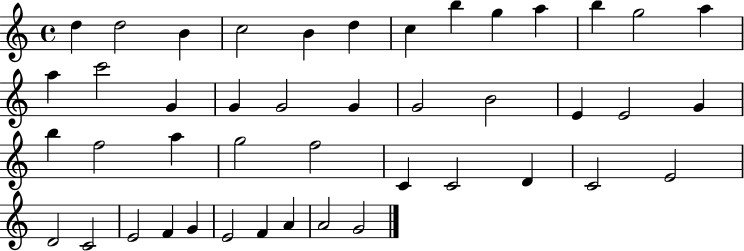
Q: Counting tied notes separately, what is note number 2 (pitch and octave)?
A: D5